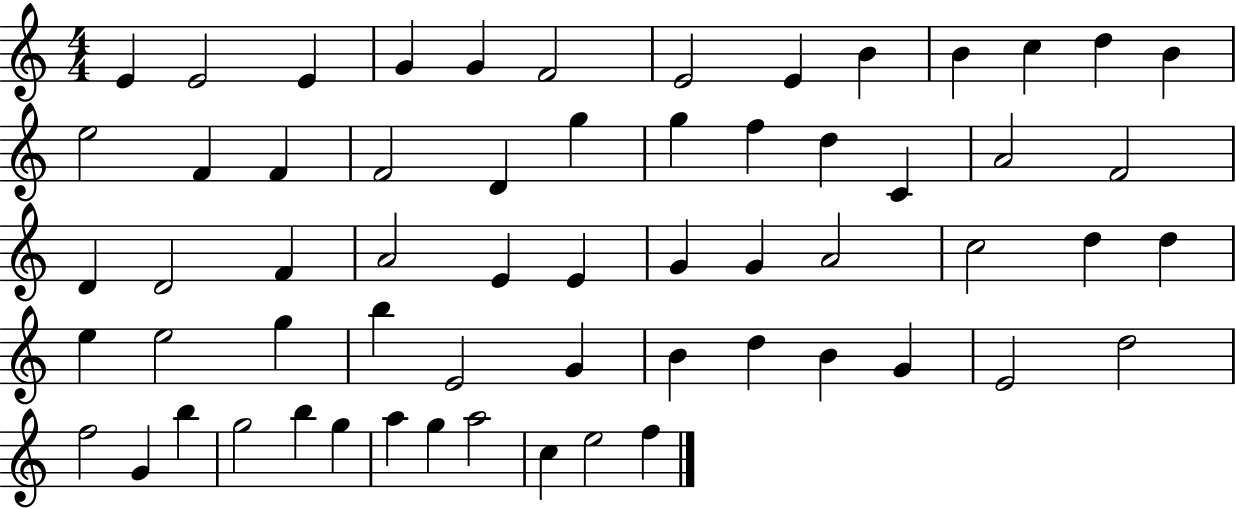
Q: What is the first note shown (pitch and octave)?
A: E4